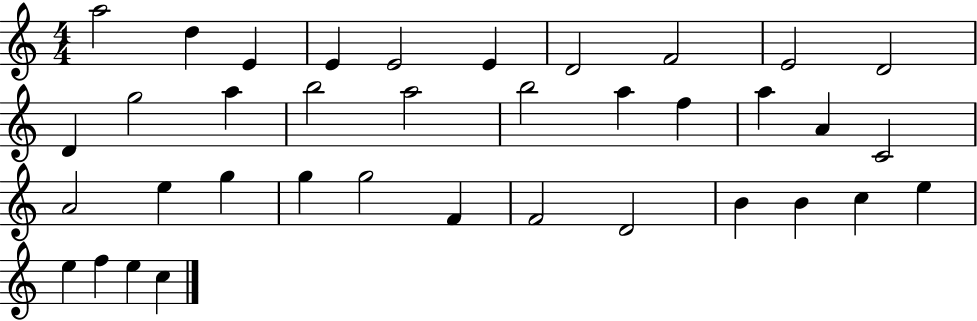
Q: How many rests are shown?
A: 0